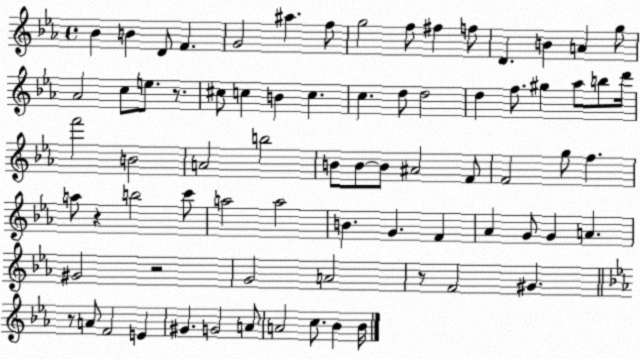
X:1
T:
M:C
L:1/8
K:Eb
B2 =B2 D F3 | G4 ^a3 f | g4 f ^f2 =f | D3 =B2 =A2 g |
A4 c =e3/2 z3/2 | ^c =c2 =B2 =c3 | c3 d d4 | d2 f3/2 ^g2 a =b d'/2 |
f'4 =B4 | =A4 =b4 | =B =B- =B ^A4 F | F4 g f3 |
=a z2 =b4 c' | =a4 =a4 | =B3 G3 F2 | A2 G G2 =A3 |
^G4 z4 | G4 =A4 | z F4 ^G3 ||
K:Eb
z =A F4 =E2 | ^G3 =G4 =A | =A4 c3/2 B2 B/2 |]